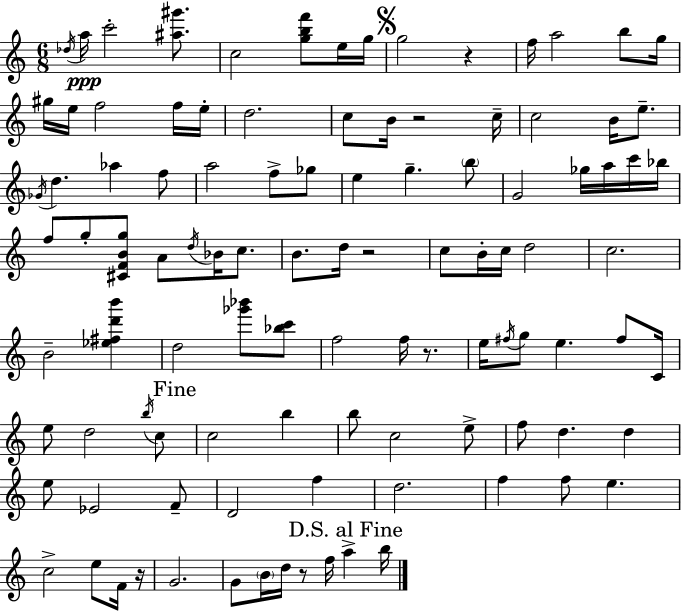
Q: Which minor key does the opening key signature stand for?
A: A minor